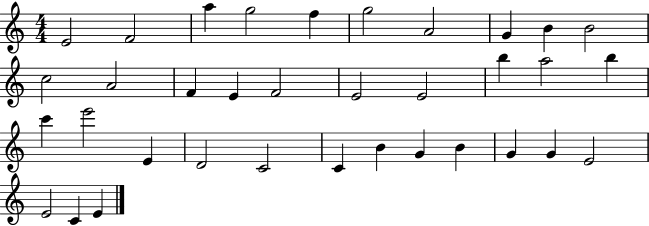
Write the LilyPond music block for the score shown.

{
  \clef treble
  \numericTimeSignature
  \time 4/4
  \key c \major
  e'2 f'2 | a''4 g''2 f''4 | g''2 a'2 | g'4 b'4 b'2 | \break c''2 a'2 | f'4 e'4 f'2 | e'2 e'2 | b''4 a''2 b''4 | \break c'''4 e'''2 e'4 | d'2 c'2 | c'4 b'4 g'4 b'4 | g'4 g'4 e'2 | \break e'2 c'4 e'4 | \bar "|."
}